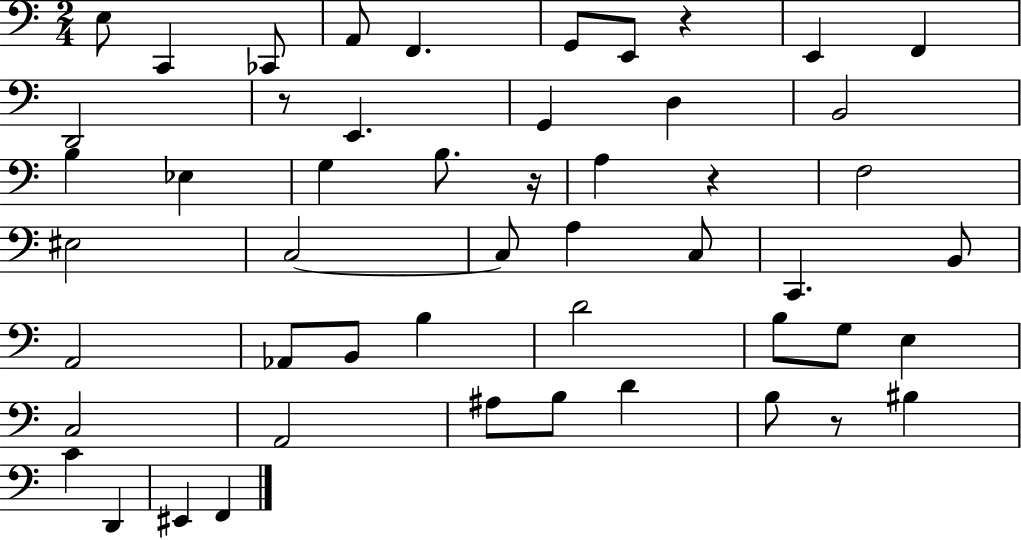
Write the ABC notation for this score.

X:1
T:
M:2/4
L:1/8
K:C clef=bass
E, C,,2 _C,, | A,, F,,3 | G,, E,, z2 | E,,2 F,,2 |
D,,4 | z E,,3 | G,,2 D,2 | B,,4 |
B,2 _E,2 | G,2 B,3/2 z/2 | A,2 z2 | F,4 |
^E,4 | C,4- | C, A,2 C, | C,,3 B,, |
A,,4 | _A,, B,, B,2 | D4 | B, G, E,2 |
C,4 | A,,4 | ^A, B, D2 | B, z ^B,2 |
C2 D,,2 | ^E,,2 F,,2 |]